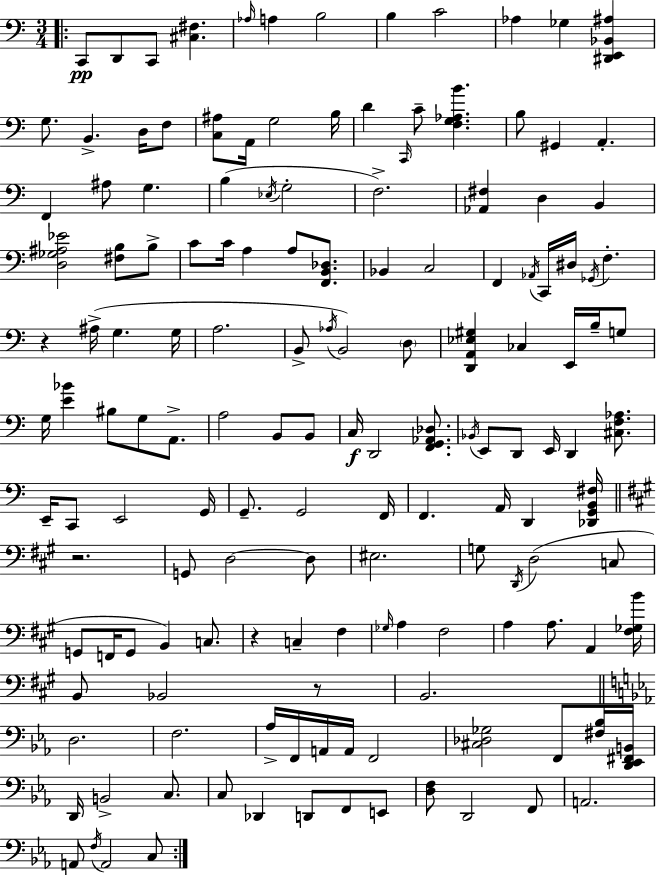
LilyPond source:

{
  \clef bass
  \numericTimeSignature
  \time 3/4
  \key c \major
  \repeat volta 2 { \bar ".|:" c,8\pp d,8 c,8 <cis fis>4. | \grace { aes16 } a4 b2 | b4 c'2 | aes4 ges4 <dis, e, bes, ais>4 | \break g8. b,4.-> d16 f8 | <c ais>8 a,16 g2 b16 | d'4 \grace { c,16 } c'8-- <f g aes b'>4. | b8 gis,4 a,4.-. | \break f,4 ais8 g4. | b4( \acciaccatura { ees16 } g2-. | f2.->) | <aes, fis>4 d4 b,4 | \break <d ges ais ees'>2 <fis b>8 b8-> | c'8 c'16 a4 a8 <f, b, des>8. | bes,4 c2 | f,4 \acciaccatura { aes,16 } c,16 dis16 \acciaccatura { ges,16 } f4.-. | \break r4 ais16->( g4. g16 | a2. | b,8-> \acciaccatura { aes16 }) b,2 \parenthesize d8 | <d, a, ees gis>4 ces4 e,16 b16-- g8 | \break g16 <e' bes'>4 bis8 g8 a,8.-> | a2 b,8 b,8 | c16\f d,2 <f, g, aes, des>8. | \acciaccatura { bes,16 } e,8 d,8 e,16 d,4 <cis f aes>8. | \break e,16-- c,8 e,2 g,16 | g,8.-- g,2 f,16 | f,4. a,16 d,4 <des, g, b, fis>16 | \bar "||" \break \key a \major r2. | g,8 d2~ d8 | eis2. | g8 \acciaccatura { d,16 } d2( c8 | \break g,8 f,16 g,8 b,4) c8. | r4 c4-- fis4 | \grace { ges16 } a4 fis2 | a4 a8. a,4 <fis ges b'>16 | \break b,8 bes,2 r8 | b,2. | \bar "||" \break \key c \minor d2. | f2. | aes16-> f,16 a,16 a,16 f,2 | <cis des ges>2 f,8 <fis bes>16 <d, ees, fis, b,>16 | \break d,16 b,2-> c8. | c8 des,4 d,8 f,8 e,8 | <d f>8 d,2 f,8 | a,2. | \break a,8 \acciaccatura { f16 } a,2 c8 | }
}